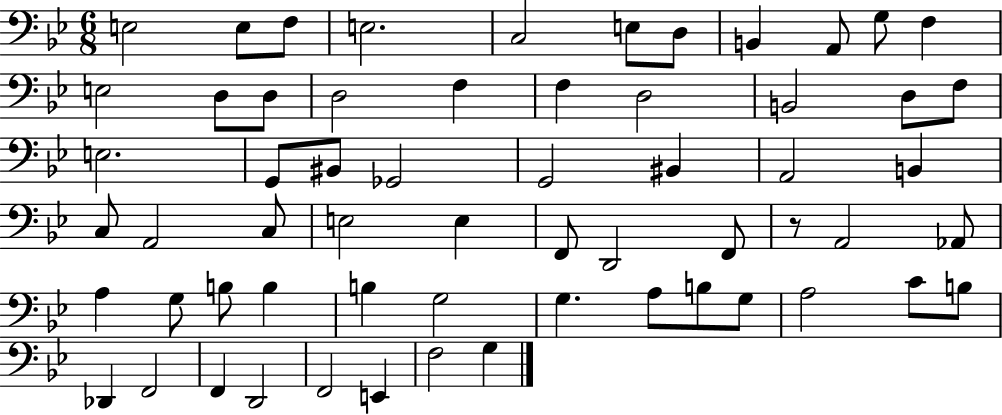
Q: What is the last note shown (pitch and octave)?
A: G3